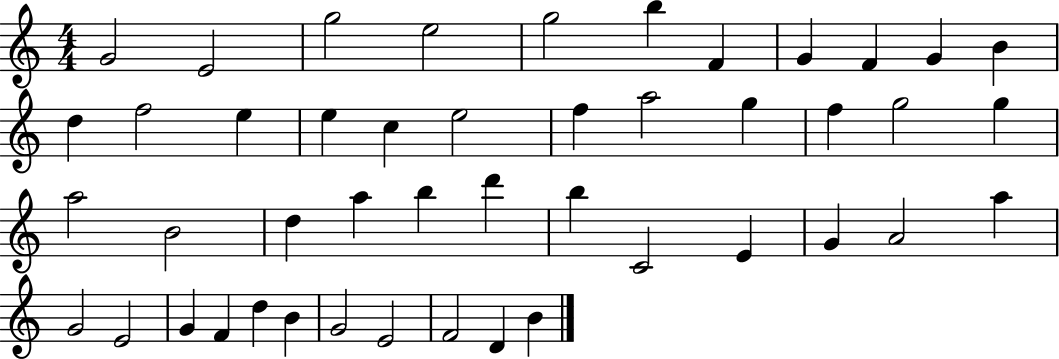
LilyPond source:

{
  \clef treble
  \numericTimeSignature
  \time 4/4
  \key c \major
  g'2 e'2 | g''2 e''2 | g''2 b''4 f'4 | g'4 f'4 g'4 b'4 | \break d''4 f''2 e''4 | e''4 c''4 e''2 | f''4 a''2 g''4 | f''4 g''2 g''4 | \break a''2 b'2 | d''4 a''4 b''4 d'''4 | b''4 c'2 e'4 | g'4 a'2 a''4 | \break g'2 e'2 | g'4 f'4 d''4 b'4 | g'2 e'2 | f'2 d'4 b'4 | \break \bar "|."
}